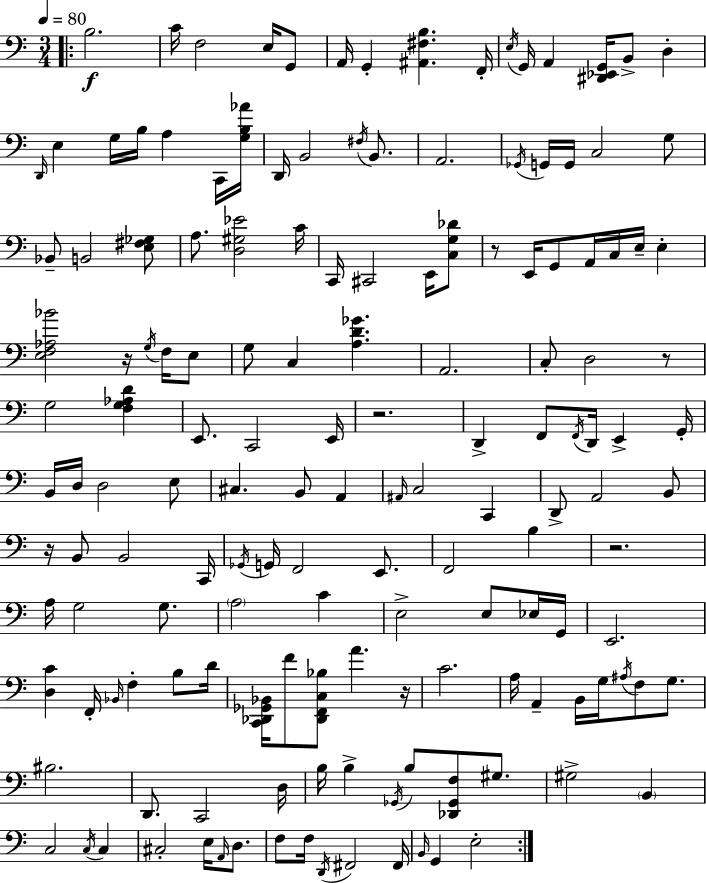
X:1
T:
M:3/4
L:1/8
Q:1/4=80
K:C clef=bass
|: !f!B,6 | C/2 F,4 E,/2 G,, | A,,/2 .G,,2 [^A,,^F,B,]3 .=F,,/2 | {/E,/2} G,,/2 A,,2 [^D,,_E,,G,,]/2 !accent!B,, .=D,2 |
{D,,/2} E,2 G,/2 B,/2 A,2 C,,/2 [G,B,_A]/2 | D,,/2 B,,4 {/^F,/2} B,,3/2 | A,,6 | {/_G,,/2} =G,,/2 =G,,/2 C,4 =G, |
!tenuto!_B,, =B,,4 [E,^F,_G,] | A,3/2 [D,^G,_E]4 C/2 | C,,/2 ^C,,4 E,,/2 [=C,G,_D] | z E,,/2 G,, A,,/2 C,/2 !tenuto!E,/2 .E,2 |
[E,F,_A,_B]4 z/2 {/G,/2} F,/2 E, | G, C,2 [A,D_G]3 | A,,6 | .C, D,4 z |
G,4 [F,G,_A,D]2 | E,,3/2 C,,4 E,,/2 | z6 | !accent!D,,2 F,, {/F,,/2} D,,/2 !accent!E,,2 .G,,/2 |
B,,/2 D,/2 D,4 E, | ^C,3 B,, A,,2 | {^A,,/2} C,4 C,,2 | !accent!D,, A,,4 B,, |
z/2 B,, B,,4 C,,/2 | {/_G,,/2} =G,,/2 F,,4 E,,3/2 | F,,4 B,2 | z6 |
A,/2 G,4 G,3/2 | A,4 C2 | !accent!E,4 E, _E,/2 G,,/2 | E,,6 |
[D,C]2 .F,,/2 {_B,,/2} .F,2 =B, D/2 | [C,,_D,,_G,,_B,,]/2 F [_D,,F,,C,_B,] A3 z/2 | C6 | A,/2 !tenuto!A,,2 B,,/2 G,/2 {/^A,/2} F, G,3/2 |
^B,6 | D,,3/2 C,,4 D,/2 | B,/2 !accent!B,2 {/_G,,/2} B, [_D,,_G,,F,] ^G,3/2 | !accent!^G,4 B,,2 |
C,4 {/C,/2} C,2 | .^C,4 E,/2 {A,,/2} D,3/2 | F, F,/2 {/D,,/2} ^F,,4 ^F,,/2 | {B,,/2} G,,2 .E,4 :|